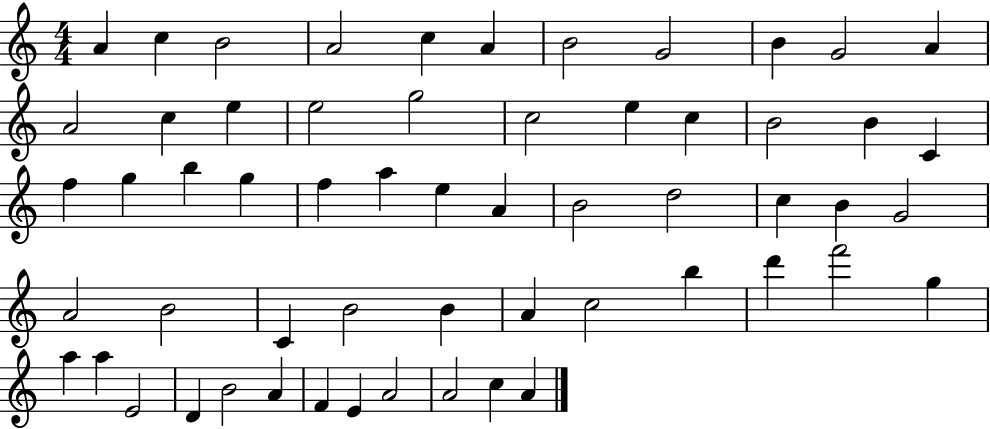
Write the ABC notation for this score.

X:1
T:
M:4/4
L:1/8
K:C
A2 c2 B4 | A4 c2 A2 | B4 G4 | B2 G4 A2 |
A4 c2 e2 | e4 g4 | c4 e2 c2 | B4 B2 C2 |
f2 g2 b2 g2 | f2 a2 e2 A2 | B4 d4 | c2 B2 G4 |
A4 B4 | C2 B4 B2 | A2 c4 b2 | d'2 f'4 g2 |
a2 a2 E4 | D2 B4 A2 | F2 E2 A4 | A4 c2 A2 |]